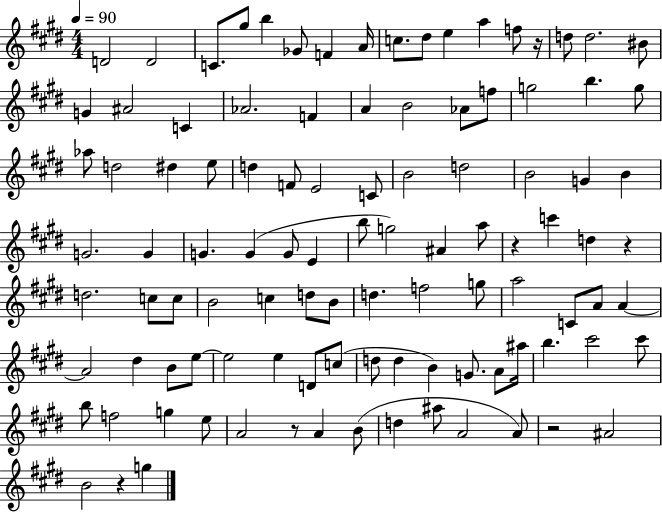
{
  \clef treble
  \numericTimeSignature
  \time 4/4
  \key e \major
  \tempo 4 = 90
  d'2 d'2 | c'8. gis''8 b''4 ges'8 f'4 a'16 | c''8. dis''8 e''4 a''4 f''8 r16 | d''8 d''2. bis'8 | \break g'4 ais'2 c'4 | aes'2. f'4 | a'4 b'2 aes'8 f''8 | g''2 b''4. g''8 | \break aes''8 d''2 dis''4 e''8 | d''4 f'8 e'2 c'8 | b'2 d''2 | b'2 g'4 b'4 | \break g'2. g'4 | g'4. g'4( g'8 e'4 | b''8 g''2) ais'4 a''8 | r4 c'''4 d''4 r4 | \break d''2. c''8 c''8 | b'2 c''4 d''8 b'8 | d''4. f''2 g''8 | a''2 c'8 a'8 a'4~ | \break a'2 dis''4 b'8 e''8~ | e''2 e''4 d'8 c''8( | d''8 d''4 b'4) g'8. a'8 ais''16 | b''4. cis'''2 cis'''8 | \break b''8 f''2 g''4 e''8 | a'2 r8 a'4 b'8( | d''4 ais''8 a'2 a'8) | r2 ais'2 | \break b'2 r4 g''4 | \bar "|."
}